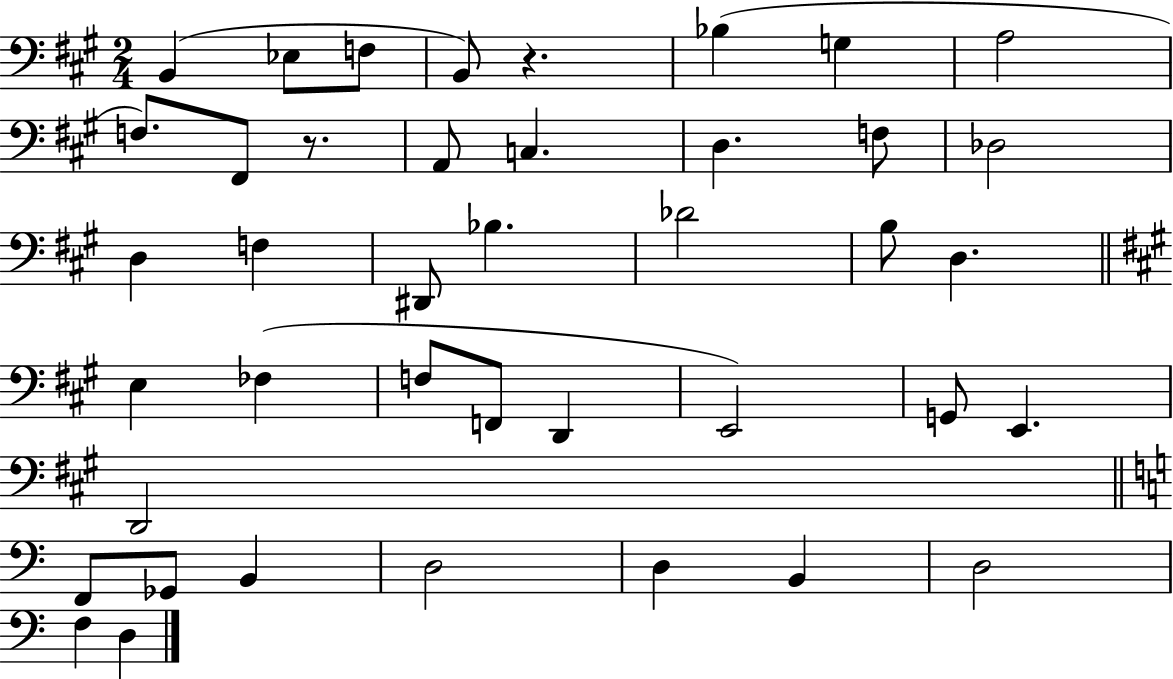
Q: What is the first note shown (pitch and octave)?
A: B2